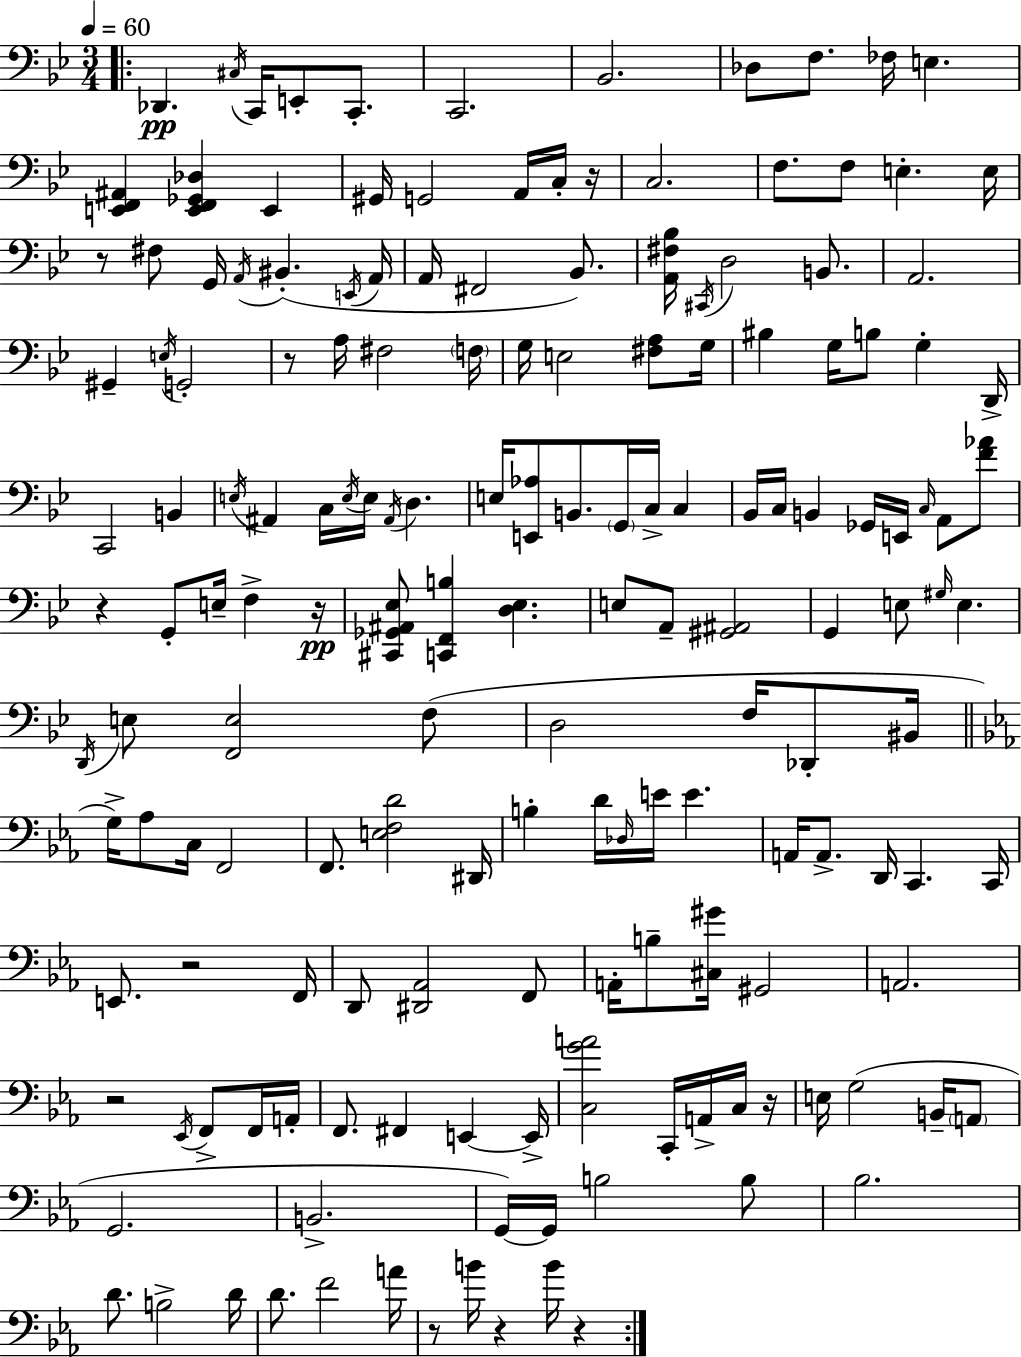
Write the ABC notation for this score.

X:1
T:
M:3/4
L:1/8
Q:1/4=60
K:Bb clef=bass
|: !pp!_D,,3 {/^C,/2} =C,,/2 .=E,, .=C,,3/2 | C,,6 | B,,6 | _D, F,3/2 _F,/2 =E,3 |
[=E,,F,,^A,,]2 [=E,,F,,_G,,_D,]2 =E,,2 | ^G,,/2 =G,,4 A,,/2 .C,/2 z/2 | C,6 | F,3/2 F, .=E,3 =E,/2 |
z ^F, G,,/2 {/A,,/2} (.^B,,3 {/=E,,/2} A,,/2 | A,,/2 ^F,,4 B,,3/2) | [A,,^F,B,]/2 {/^C,,/2} D,4 =B,,3/2 | A,,6 |
!tenuto!^G,,2 {/=E,/2} .=G,,4 | z A,/2 ^F,4 =F,/2 | G,/2 =E,4 [^F,A,] G,/2 | ^B,2 G,/2 =B, .G,2 !accent!D,,/2 |
C,,4 =B,,2 | {/=E,/2} ^A,,2 C,/2 {/=E,/2} =E,/2 {/^A,,/2} D,3 | =E,/2 [=E,,_A,] =B,,3/2 G,,/2 !accent!C,/2 C,2 | B,,/2 C,/2 =B,,2 _G,,/2 =E,,/2 {C,/2} A,, [F_A] |
z2 .G,, !tenuto!=E,/2 !accent!F,2 !pp!z/2 | [^C,,_G,,^A,,E,] [=C,,F,,=B,]2 [D,E,]3 | =E, !tenuto!A,, [^G,,^A,,]4 | G,,2 =E, {^G,/2} =E,3 |
{/D,,/2} =E, [F,,=E,]4 (F, | D,4 F,/2 ._D,, ^B,,/2 ||
K:Eb clef=bass
!accent!G,/2) A, C,/2 F,,4 | F,,3/2 [=E,F,D]4 ^D,,/2 | .=B,2 D/2 {_D,/2} =E/2 =E3 | =A,,/2 !accent!=A,,3/2 D,,/2 C,,3 C,,/2 |
=E,,3/2 z4 F,,/2 | D,, [^D,,A,,]4 F,, | .=A,,/2 !tenuto!=B, [^C,^G]/2 ^G,,4 | =A,,6 |
z4 {/E,,/2} !accent!F,, F,,/2 .=A,,/2 | F,,3/2 ^F,,2 =E,,2- !accent!=E,,/2 | [C,G=A]4 .C,,/2 !accent!=A,,/2 C,/2 z/2 | =E,/2 (G,4 !tenuto!=B,,/2 =A,, |
G,,6 | !accent!=B,,6 | G,,/2-) G,,/2 =B,4 =B, | B,6 |
D3/2 !accent!=B,4 D/2 | D3/2 F4 =A/2 | z =B/2 z2 =B/2 z2 :|